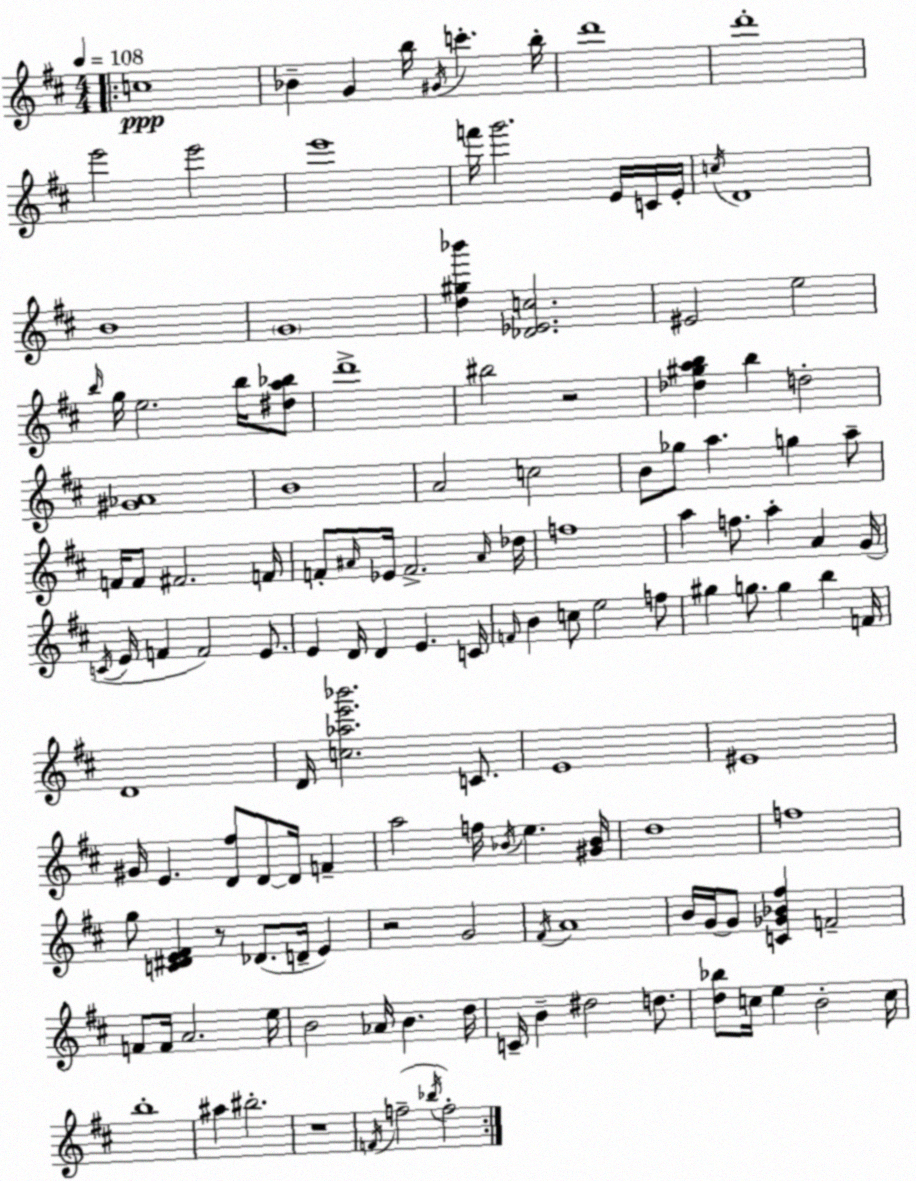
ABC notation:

X:1
T:
M:4/4
L:1/8
Q:1/4=108
K:D
|: !ppp!=c8 | !tenuto!_B2 G2 =b/2 {/^G/2} .=c'3 .=b/2 | d'8 | .d'8 |
e'4 e'4 | e'8 | =f'/2 g'6 E/2 =C/2 .E/2 | {/=c/2} D8 |
B8 | G8 | [d^g_b']2 [_D_E=c]6 | ^E4 =e4 |
{b/2} g/2 e6 b/2 [^da_b] | !accent!d'8 | ^b4 z4 | [_d^gab]2 b2 .=d4 |
[^G_A]8 | B8 | A4 =c4 | B _g a3 =g2 !tenuto!a |
=F/2 =F ^F6 =F/2 | .=F {^A/2} _E/2 !accent!=F6 {^A/2} _d/2 | =f8 | a2 =f3/2 .a2 A2 (G/2 |
{/=C/2} E/2 =F2 =F4) E3/2 | E2 D/2 D2 E3 =C/2 | {=F/2} B2 =c e4 =f | ^g2 =g3/2 =g2 b2 =F/2 |
D8 | D/2 [=c_ae'_b']6 =C3/2 | E8 | ^E8 |
^G/2 E3 [Df] D- D/2 !tenuto!=F2 | a4 =f/2 {/_B/2} e3 [^G_B]/2 | d8 | =f8 |
g [=C^DEF]2 z (_D3/2 !tenuto!=D/2 E2) | z4 G4 | {/F/2} A8 | B/2 G/2- G [=C_G_Bf]2 !tenuto!=F4 |
=F =F/2 A6 e/2 | B4 _A/2 B3 d/2 | !tenuto!=C/2 !tenuto!B2 ^d4 =d3/2 | [d_b] =c/2 e2 .=B4 =c/2 |
.b8 | ^a2 .^b6 | z8 | {/=F/2} (!tenuto!=f4 {/_b/2} .=f4) :|